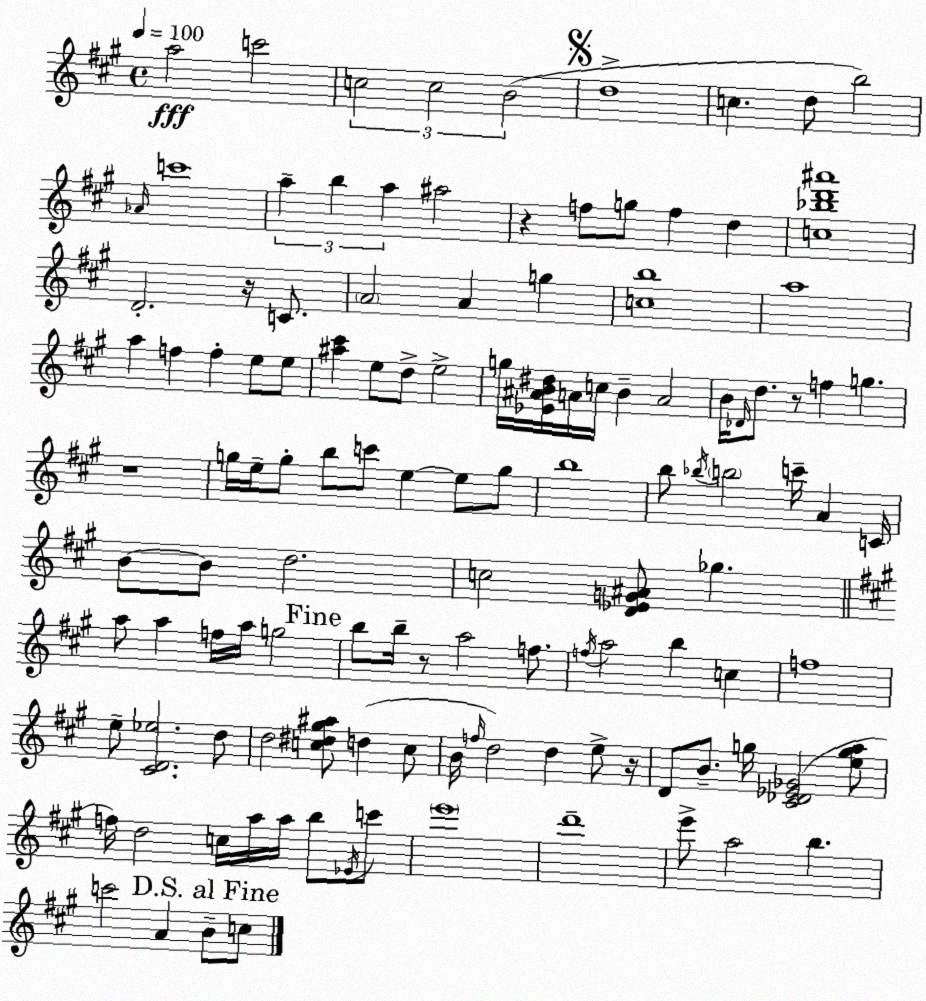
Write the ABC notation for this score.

X:1
T:
M:C
L:1/8
Q:1/4=100
K:A
!fff!a4 =c'4 | (3=c4 =c4 (B4 !segno!| !accent!d8 | =c3 d b4) |
{_A/2} =c'8 | (3!tenuto!a2 b2 a2 ^a4 | z2 =f =g =f2 d2 | [=c_bd'^a']8 |
.D6 z/2 =C3/2 | A4 A2 =g2 | [=cb]8 | a8 |
a2 =f2 .=f2 e e | [^ac']2 e !accent!d !accent!e4 | =g/2 [_E^AB^d]/2 =A/2 =c/2 !tenuto!B2 =A4 | B/2 {_D/2} =d3/2 z =f2 =g3 |
z8 | =g/2 !tenuto!e/2 .=g b =c' e2- e =g | b8 | b {/_b/2} =b4 !tenuto!=c'/2 A2 =C/2 |
B- B d6 | =c4 [D_E=G^A] _g3 ||
K:A
a a2 =f/2 a/2 =g4 "^Fine"| b !tenuto!b/2 z a4 =f3/2 | {/=f/2} a4 b2 =c2 | =f8 |
!tenuto!e [CD_e]6 d | d4 [=c^dg^a] (=d2 =c | B/2 {=f/2} d4) d2 !accent!e z/2 | D !tenuto!B3/2 =g/2 ([C_D_E_G]4 [=e=ga] |
=f/2) d4 =c/2 a/2 a/2 b {/_E/2} =c' | e'8 | !tenuto!d'8 | !accent!e' a4 b3 |
=c'4 A2 !tenuto!B =c "^D.S. al Fine"|]